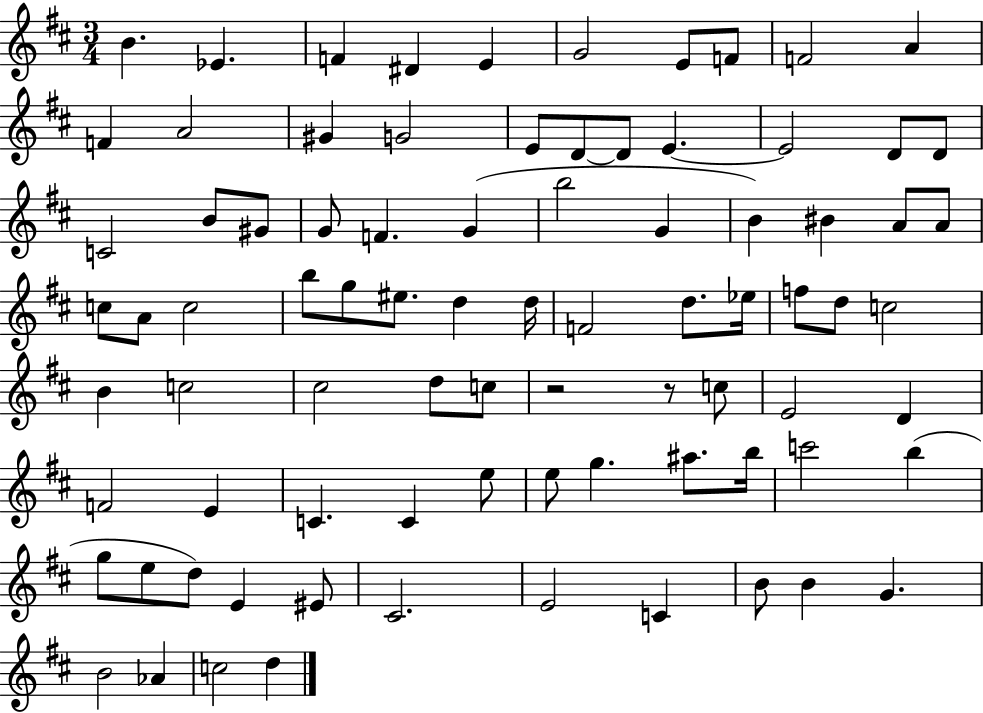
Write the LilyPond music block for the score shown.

{
  \clef treble
  \numericTimeSignature
  \time 3/4
  \key d \major
  b'4. ees'4. | f'4 dis'4 e'4 | g'2 e'8 f'8 | f'2 a'4 | \break f'4 a'2 | gis'4 g'2 | e'8 d'8~ d'8 e'4.~ | e'2 d'8 d'8 | \break c'2 b'8 gis'8 | g'8 f'4. g'4( | b''2 g'4 | b'4) bis'4 a'8 a'8 | \break c''8 a'8 c''2 | b''8 g''8 eis''8. d''4 d''16 | f'2 d''8. ees''16 | f''8 d''8 c''2 | \break b'4 c''2 | cis''2 d''8 c''8 | r2 r8 c''8 | e'2 d'4 | \break f'2 e'4 | c'4. c'4 e''8 | e''8 g''4. ais''8. b''16 | c'''2 b''4( | \break g''8 e''8 d''8) e'4 eis'8 | cis'2. | e'2 c'4 | b'8 b'4 g'4. | \break b'2 aes'4 | c''2 d''4 | \bar "|."
}